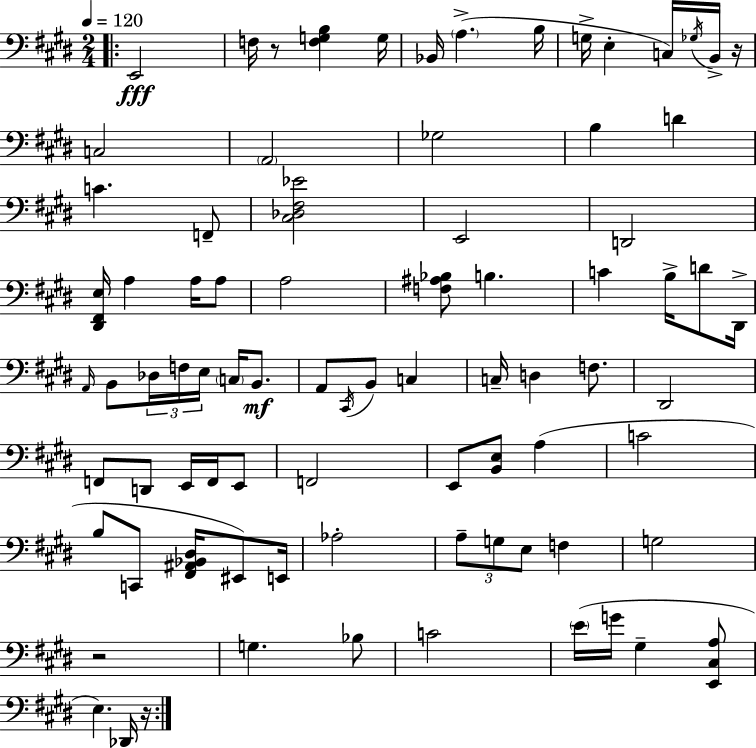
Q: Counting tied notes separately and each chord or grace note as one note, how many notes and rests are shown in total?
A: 82